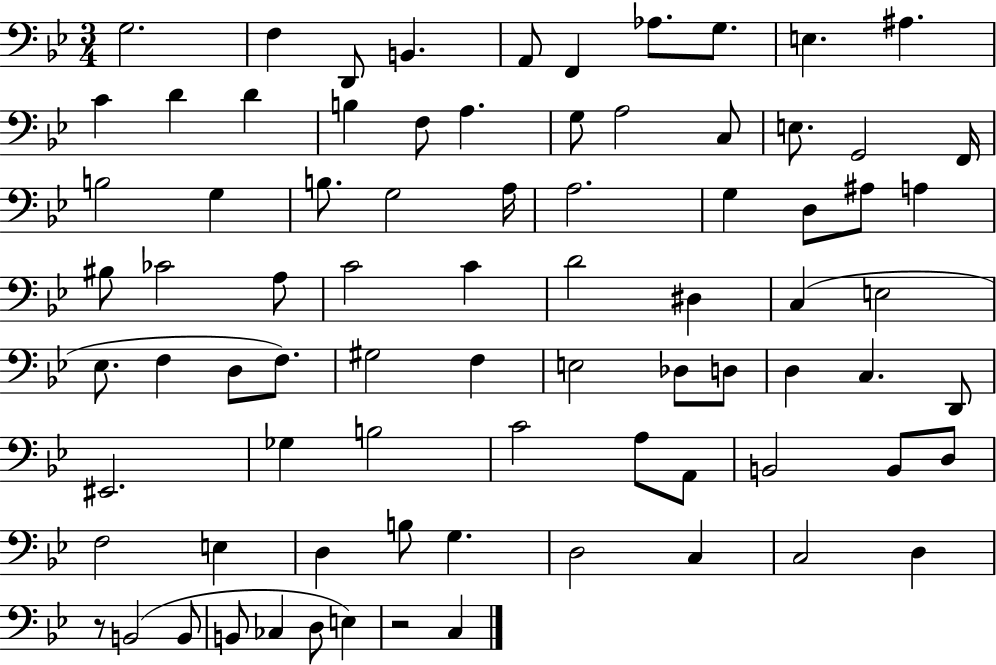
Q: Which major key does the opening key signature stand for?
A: Bb major